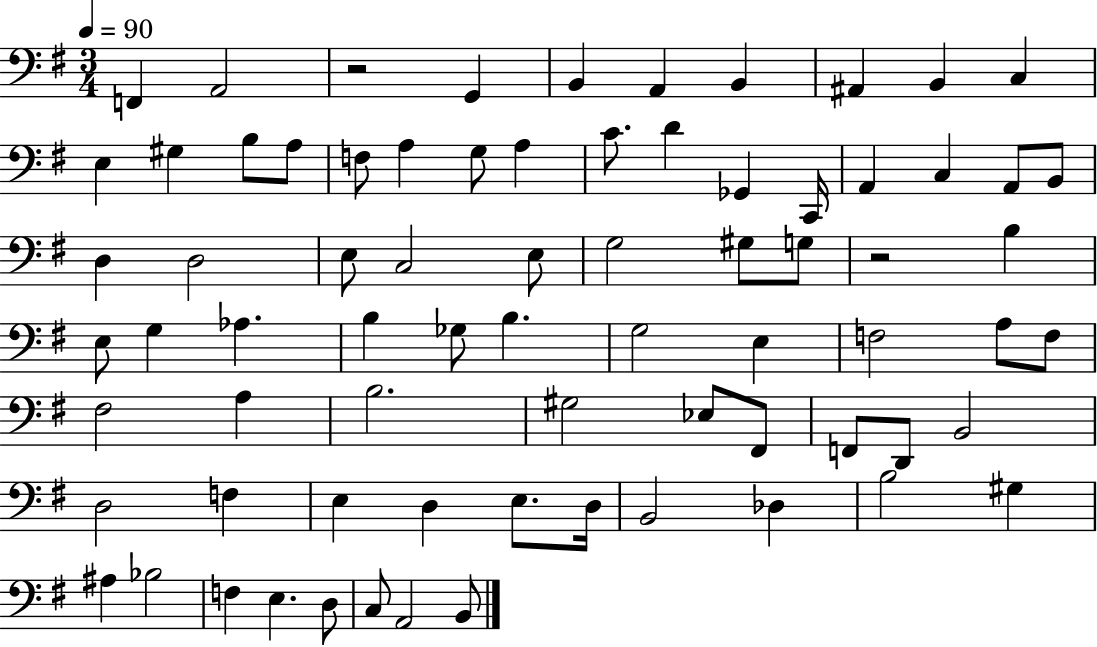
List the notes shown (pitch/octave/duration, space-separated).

F2/q A2/h R/h G2/q B2/q A2/q B2/q A#2/q B2/q C3/q E3/q G#3/q B3/e A3/e F3/e A3/q G3/e A3/q C4/e. D4/q Gb2/q C2/s A2/q C3/q A2/e B2/e D3/q D3/h E3/e C3/h E3/e G3/h G#3/e G3/e R/h B3/q E3/e G3/q Ab3/q. B3/q Gb3/e B3/q. G3/h E3/q F3/h A3/e F3/e F#3/h A3/q B3/h. G#3/h Eb3/e F#2/e F2/e D2/e B2/h D3/h F3/q E3/q D3/q E3/e. D3/s B2/h Db3/q B3/h G#3/q A#3/q Bb3/h F3/q E3/q. D3/e C3/e A2/h B2/e